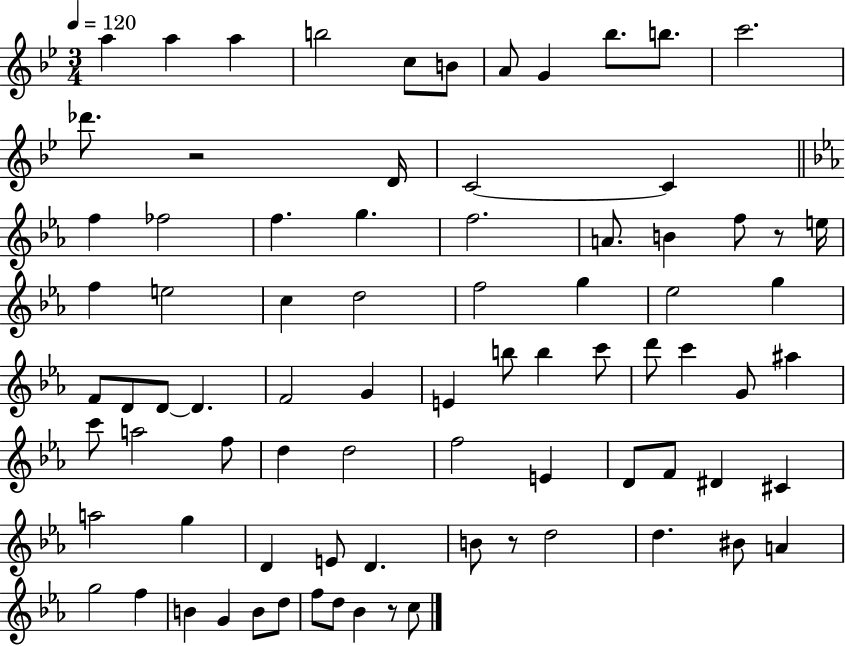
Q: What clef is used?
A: treble